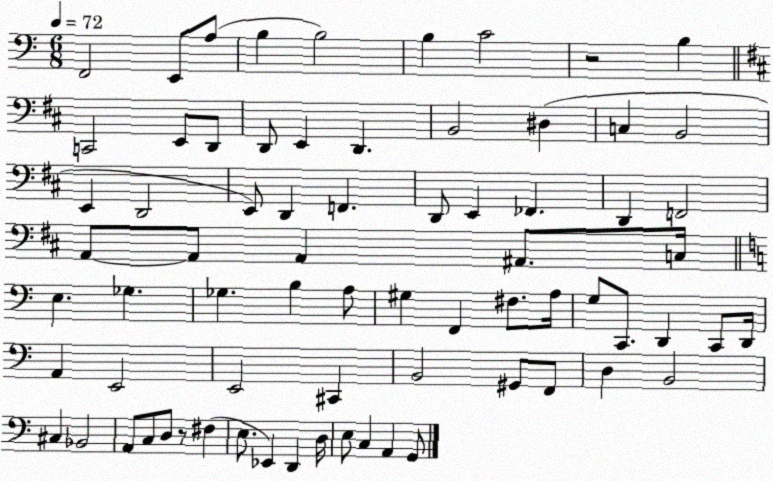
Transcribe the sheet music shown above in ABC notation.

X:1
T:
M:6/8
L:1/8
Q:1/4=72
K:C clef=bass
F,,4 E,, (A, | B,2 B,4) | B,2 C4 | z4 B,2 ||
K:Bm clef=bass
=C,,4 E,, D,, | D,, E,,2 D,,3 | B,,4 (^D,2 | =C,2 B,,4 |
E,,2 D,,4 | E,,) D,,2 =F,,3 | D,, E,,2 _F,,3 | D,,2 =F,,4 |
A,,- A,, A,,2 ^A,,3/2 =C,/2 ||
K:Am clef=bass
E,3 _G,3 | _G,3 B,2 A, | ^G,2 F,,2 ^F,3/2 A,/2 | G, C,,3/2 D,,2 C,, D,,/2 |
A,,2 E,,4 | E,,4 ^C,,2 | B,,4 ^G,, F,, | D,2 B,,4 |
^C,2 _B,,4 | A,, C, D, z (^F,2 | E,3/2 _E,,2) D,,2 D,/2 | E, C,2 A,,2 G,, |]